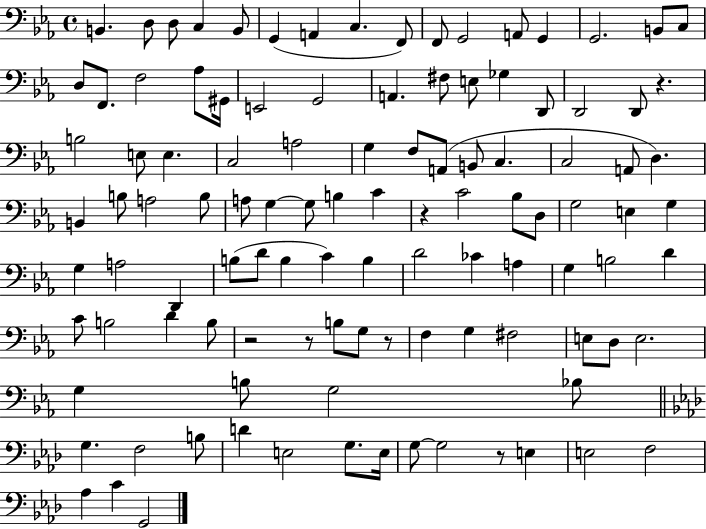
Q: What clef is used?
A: bass